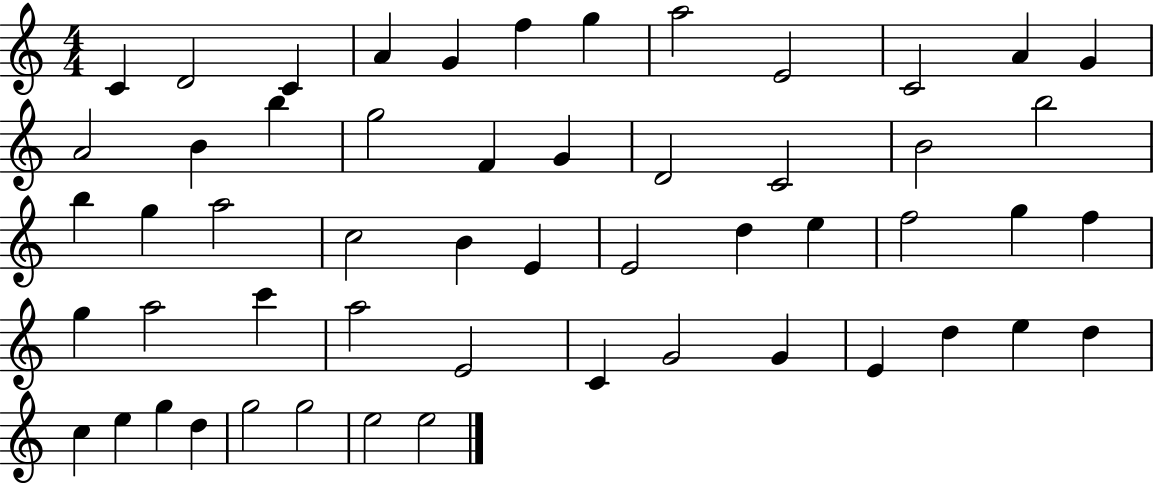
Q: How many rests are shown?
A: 0